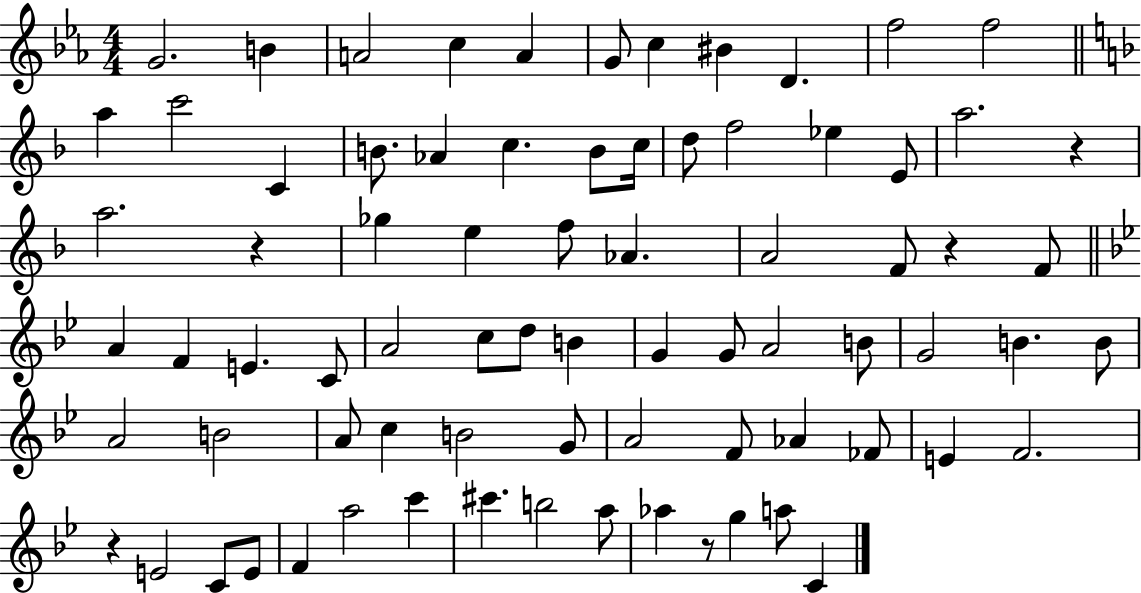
X:1
T:
M:4/4
L:1/8
K:Eb
G6 =B2 | =A4 c2 =A2 | G c2 ^B2 D3 | f4 f4 ||
K:Dm
a2 c'4 C2 | =B3/2 _A2 c3 =B c/2 | d f4 _e2 =E | a6 z2 |
a6 z2 | _g2 e2 f _A3 | A4 F z2 F ||
K:Gm
A2 F2 =E3 C | A4 c d =B2 | G2 G A4 =B | G4 =B3 =B |
A4 =B4 | A c2 =B4 G | A4 F _A2 _F | =E2 F6 |
z2 =E4 C =E | F2 a4 c'2 | ^c'3 =b4 a | _a2 z g2 =a C2 |]